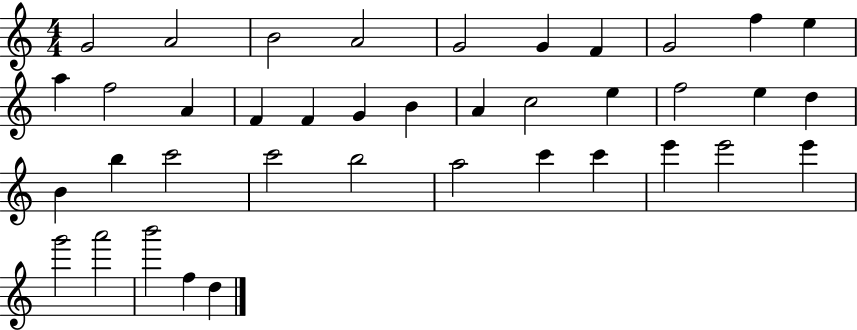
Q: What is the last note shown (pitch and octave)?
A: D5